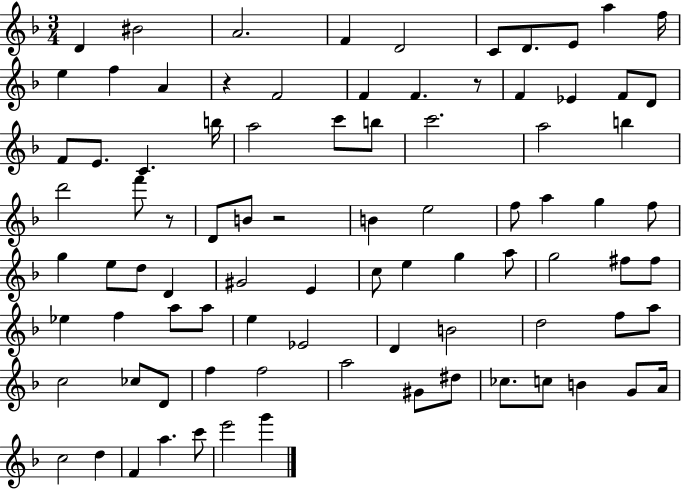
X:1
T:
M:3/4
L:1/8
K:F
D2 ^B4 | A6 | F2 D4 | C D3/2 E a2 f/2 |
e2 f2 A2 | z2 F4 | F2 F3 z | F2 _E2 F D |
F E3/2 C3 =b/2 | a4 c' =b | c'6 | a4 =b2 |
d'4 f' z | D =B z4 | =B2 e4 | f a2 g2 f |
g2 e d D2 | ^G4 E2 | c e2 g2 a | g4 ^f ^f |
_e2 f2 a a | e2 _E4 | D2 =B4 | d4 f a |
c4 _c D | f2 f4 | a4 ^G ^d | _c3/2 =c =B2 G A/2 |
c4 d2 | F2 a3 c' | e'4 g'2 |]